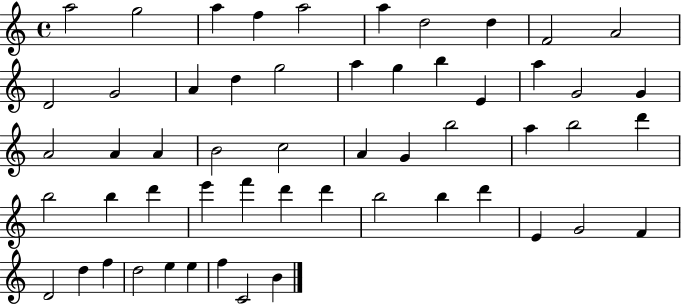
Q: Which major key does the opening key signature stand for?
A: C major